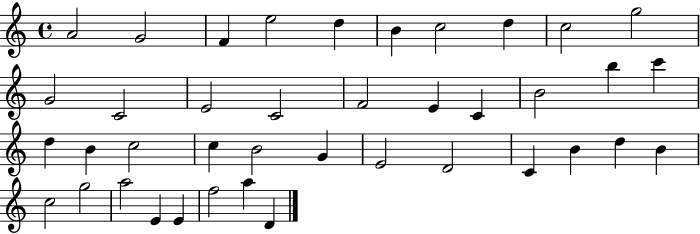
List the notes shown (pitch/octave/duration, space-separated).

A4/h G4/h F4/q E5/h D5/q B4/q C5/h D5/q C5/h G5/h G4/h C4/h E4/h C4/h F4/h E4/q C4/q B4/h B5/q C6/q D5/q B4/q C5/h C5/q B4/h G4/q E4/h D4/h C4/q B4/q D5/q B4/q C5/h G5/h A5/h E4/q E4/q F5/h A5/q D4/q